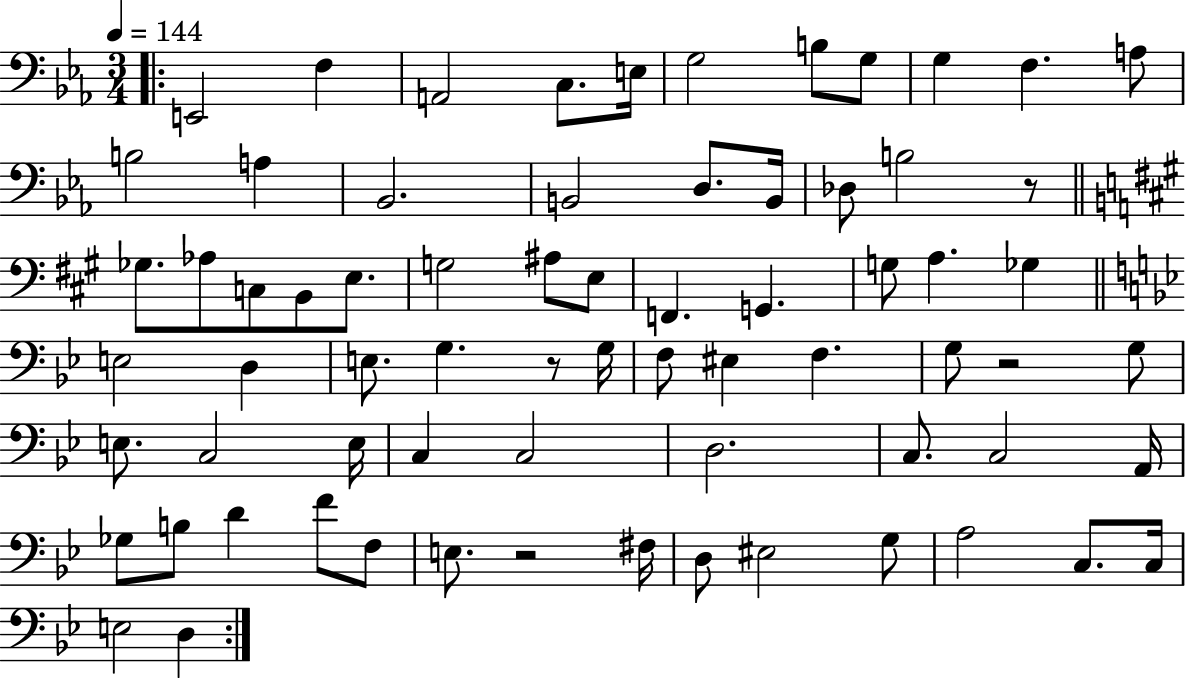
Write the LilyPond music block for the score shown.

{
  \clef bass
  \numericTimeSignature
  \time 3/4
  \key ees \major
  \tempo 4 = 144
  \repeat volta 2 { \bar ".|:" e,2 f4 | a,2 c8. e16 | g2 b8 g8 | g4 f4. a8 | \break b2 a4 | bes,2. | b,2 d8. b,16 | des8 b2 r8 | \break \bar "||" \break \key a \major ges8. aes8 c8 b,8 e8. | g2 ais8 e8 | f,4. g,4. | g8 a4. ges4 | \break \bar "||" \break \key bes \major e2 d4 | e8. g4. r8 g16 | f8 eis4 f4. | g8 r2 g8 | \break e8. c2 e16 | c4 c2 | d2. | c8. c2 a,16 | \break ges8 b8 d'4 f'8 f8 | e8. r2 fis16 | d8 eis2 g8 | a2 c8. c16 | \break e2 d4 | }
}